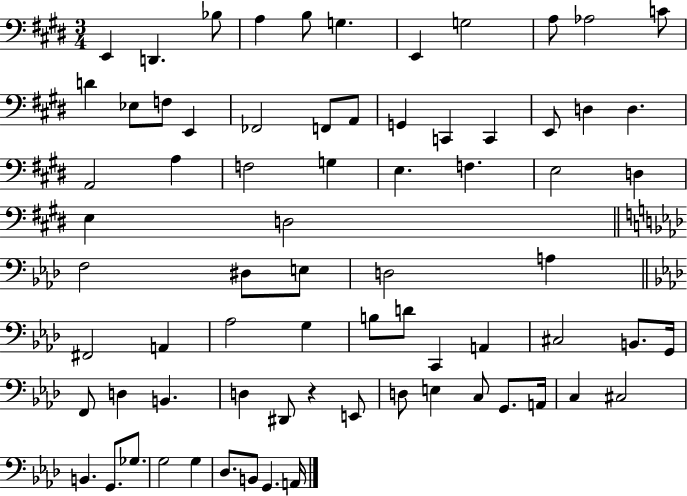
E2/q D2/q. Bb3/e A3/q B3/e G3/q. E2/q G3/h A3/e Ab3/h C4/e D4/q Eb3/e F3/e E2/q Fb2/h F2/e A2/e G2/q C2/q C2/q E2/e D3/q D3/q. A2/h A3/q F3/h G3/q E3/q. F3/q. E3/h D3/q E3/q D3/h F3/h D#3/e E3/e D3/h A3/q F#2/h A2/q Ab3/h G3/q B3/e D4/e C2/q A2/q C#3/h B2/e. G2/s F2/e D3/q B2/q. D3/q D#2/e R/q E2/e D3/e E3/q C3/e G2/e. A2/s C3/q C#3/h B2/q. G2/e. Gb3/e. G3/h G3/q Db3/e. B2/e G2/q. A2/s